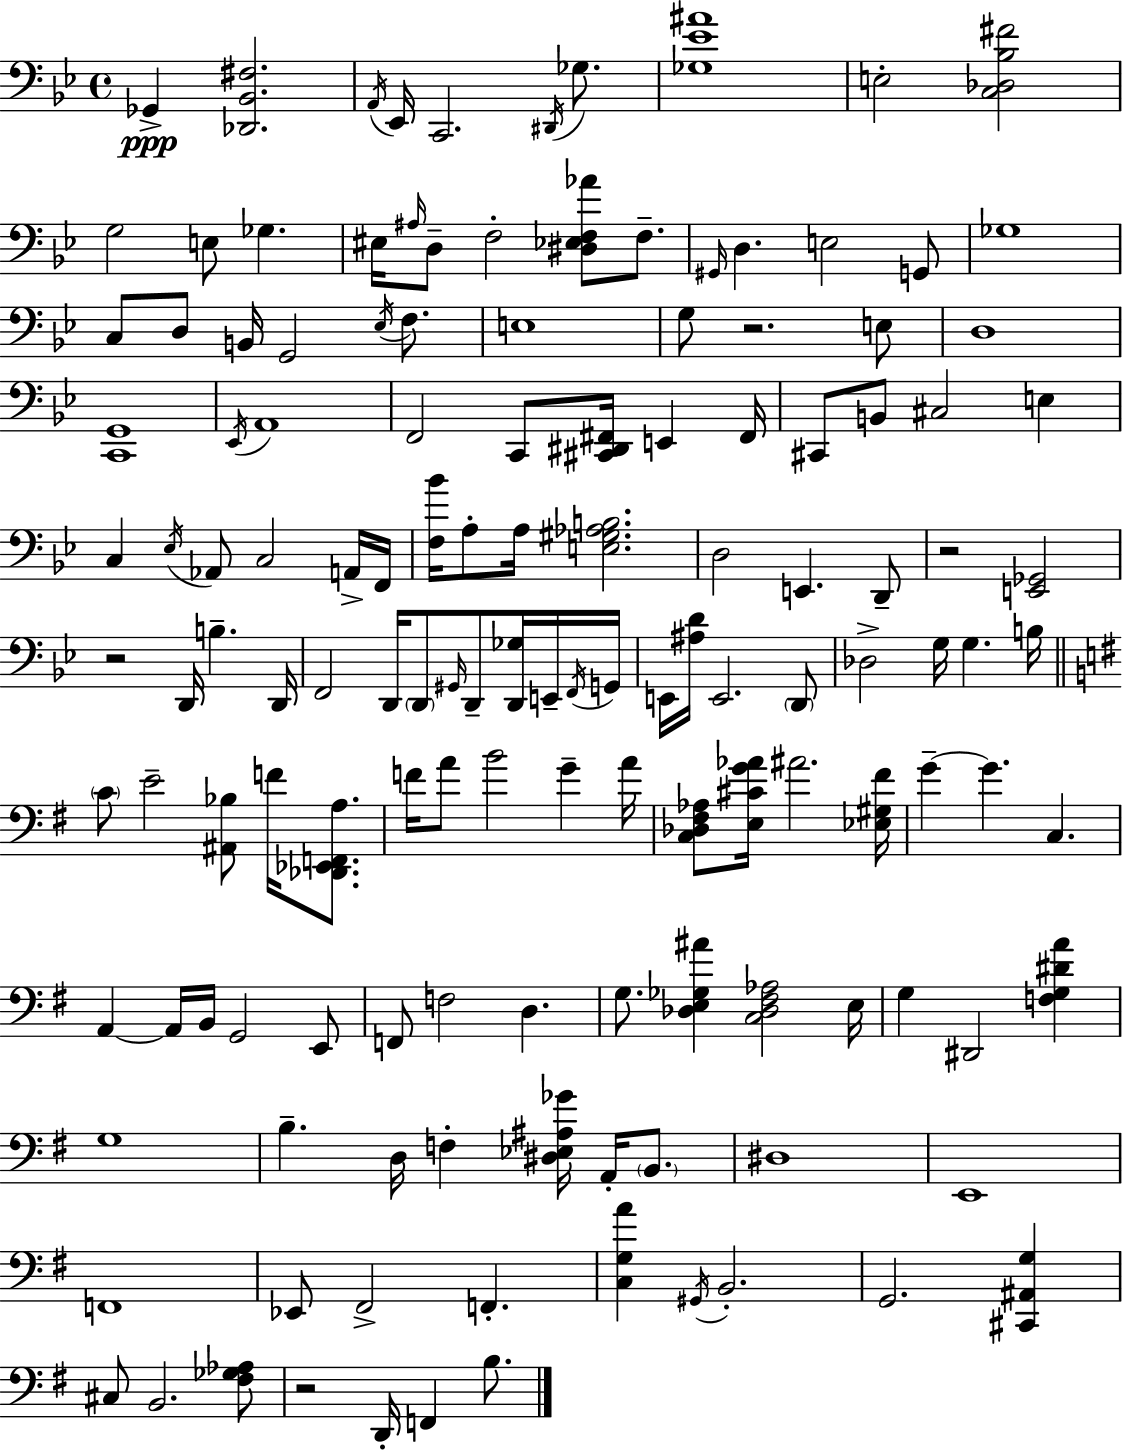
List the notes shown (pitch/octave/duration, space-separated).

Gb2/q [Db2,Bb2,F#3]/h. {A2/s} Eb2/s C2/h. {D#2/s} Gb3/e. [Gb3,Eb4,A#4]/w E3/h [C3,Db3,Bb3,F#4]/h G3/h E3/e Gb3/q. E#3/s {A#3/s} D3/e F3/h [D#3,Eb3,F3,Ab4]/e F3/e. {G#2/s} D3/q. E3/h G2/e Gb3/w C3/e D3/e B2/s G2/h {Eb3/s} F3/e. E3/w G3/e R/h. E3/e D3/w [C2,G2]/w {Eb2/s} A2/w F2/h C2/e [C#2,D#2,F#2]/s E2/q F#2/s C#2/e B2/e C#3/h E3/q C3/q {Eb3/s} Ab2/e C3/h A2/s F2/s [F3,Bb4]/s A3/e A3/s [E3,G#3,Ab3,B3]/h. D3/h E2/q. D2/e R/h [E2,Gb2]/h R/h D2/s B3/q. D2/s F2/h D2/s D2/e {G#2/s} D2/e [D2,Gb3]/s E2/s {F2/s} G2/s E2/s [A#3,D4]/s E2/h. D2/e Db3/h G3/s G3/q. B3/s C4/e E4/h [A#2,Bb3]/e F4/s [Db2,Eb2,F2,A3]/e. F4/s A4/e B4/h G4/q A4/s [C3,Db3,F#3,Ab3]/e [E3,C#4,G4,Ab4]/s A#4/h. [Eb3,G#3,F#4]/s G4/q G4/q. C3/q. A2/q A2/s B2/s G2/h E2/e F2/e F3/h D3/q. G3/e. [Db3,E3,Gb3,A#4]/q [C3,Db3,F#3,Ab3]/h E3/s G3/q D#2/h [F3,G3,D#4,A4]/q G3/w B3/q. D3/s F3/q [D#3,Eb3,A#3,Gb4]/s A2/s B2/e. D#3/w E2/w F2/w Eb2/e F#2/h F2/q. [C3,G3,A4]/q {G#2/s} B2/h. G2/h. [C#2,A#2,G3]/q C#3/e B2/h. [F#3,Gb3,Ab3]/e R/h D2/s F2/q B3/e.